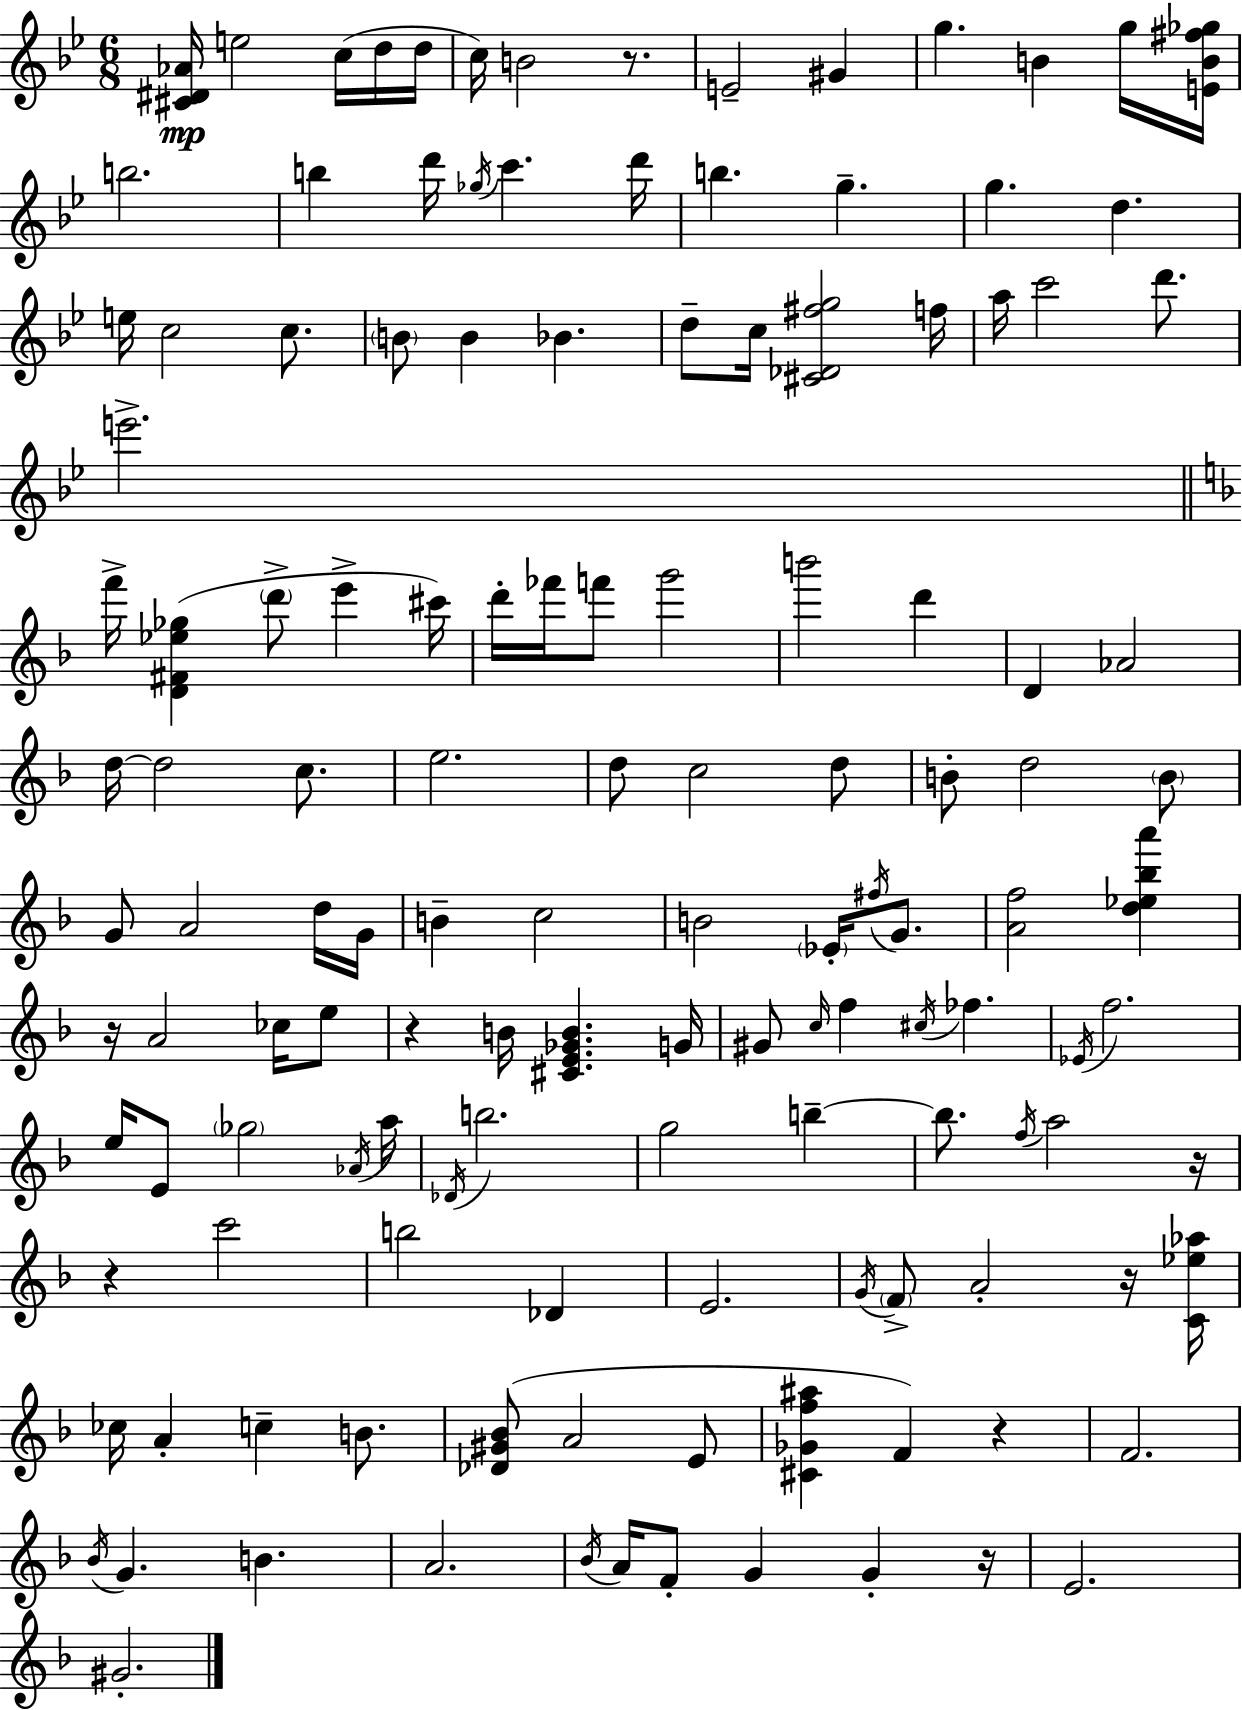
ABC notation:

X:1
T:
M:6/8
L:1/8
K:Gm
!mp![^C^D_A]/2 =e4 (=c/2 =d/2 =d/2 | c/2) =B4 z3/2 | !tenuto!=E4 ^G2 | g3 =B2 g/2 [=E=B^f_g]/2 |
=b6 | =b2 d'/2 {/_g/2} c'3 d'/2 | =b3 !tenuto!g3 | g3 d3 |
=e/2 c4 c3/2 | =B =B2 _B3 | !tenuto!d c/2 [^C_D^fg]4 =f/2 | a/2 c'4 d'3/2 |
!accent!=e'6 ||
K:Dm
!accent!f'/2 ([D^F_e_g]2 !accent!d' !accent!=e'2 ^c'/2) | .d'/2 _f'/2 =f' g'4 | =b'4 d'2 | D2 _A4 |
d/2- d4 c3/2 | e6 | d c4 d | .=B d4 =B |
G A4 d/2 G/2 | !tenuto!=B2 c4 | =B4 ._E/2 {/^f/2} G3/2 | [Af]4 [d_eba']2 |
z/2 A4 _c/2 e | z2 =B/2 [^CE_G=B]3 =G/2 | ^G {c/2} f2 {/^c/2} _f3 | {/_E/2} f6 |
e/2 E _g4 {/_A/2} =a/2 | {/_D/2} =b6 | g4 !tenuto!=b2- | =b3/2 {/f/2} a4 z/2 |
z2 c'4 | =b4 _D2 | E6 | {/G/2} !accent!F .A4 z/2 [C_e_a]/2 |
_c/2 .A2 !tenuto!=c2 =B3/2 | ([_D^GB] A4 E | [^C_Gf^a]2 F2) z2 | F6 |
{/B/2} G3 =B3 | A6 | {/B/2} A/2 .F G2 .G2 z/2 | E6 |
.^G6 |]